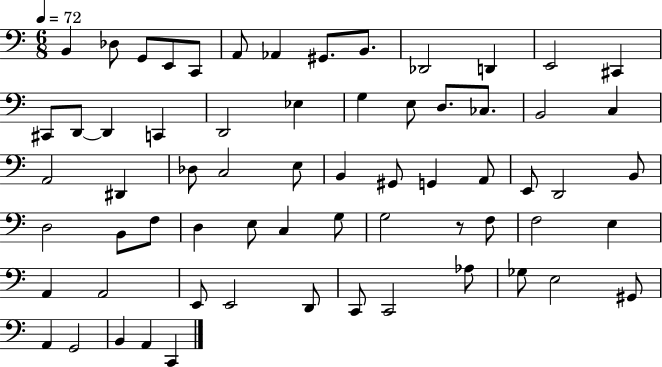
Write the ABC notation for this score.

X:1
T:
M:6/8
L:1/8
Q:1/4=72
K:C clef=bass
B,,2 _D, G,, E,, C,, | A,, _A,,2 ^G,,3/2 B,,3/2 | _D,,4 =D,,2 | E,,4 ^C,,2 |
^C,, D,,- D,,2 =C,,2 | D,,4 _E,2 | G,2 E, D,3/2 _C,3/2 | B,,4 C,2 |
A,,4 ^D,,2 | _D, C,4 E, | B,,2 ^G,, =G,,2 A,, | E,, D,,4 B,, |
D,4 B,, F, | D,2 E, C,2 G, | G,4 z F, | F,4 E,2 |
A,,2 A,,4 | E,, E,,4 D,, | C,, C,,4 _A, | _G, E,4 ^G,, |
A,,2 G,,4 | B,,2 A,,2 C,,2 |]